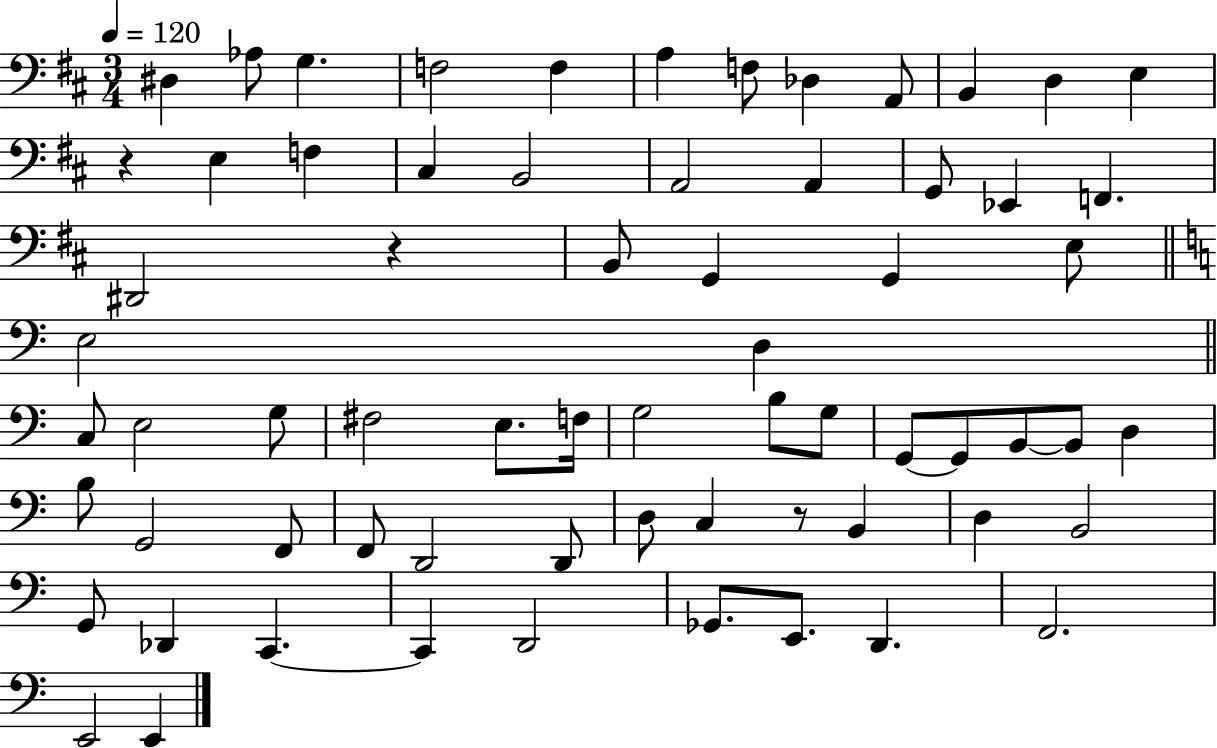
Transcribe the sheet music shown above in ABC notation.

X:1
T:
M:3/4
L:1/8
Q:1/4=120
K:D clef=bass
^D,2 _A, G,3 | =F,4 =F,2 | A,2 =F, _D,2 A,, | B,,2 D,2 E,2 |
z2 E,2 =F,2 | C,2 B,,4 | A,,4 A,,2 | G,, _E,,2 =F,,3 |
^D,,4 z2 | B,, G,,2 G,,2 E, ||
K:Am clef=bass
E,4 D,2 ||
K:Am clef=bass
C, E,4 G, | ^F,4 E,3/2 =F,/2 | G,4 B, G, | G,,- G,, B,,- B,, D,2 |
B, G,,4 F,, | F,, D,,4 D,, | D, C,2 z B,,2 | D,2 B,,4 |
G,, _D,,2 C,,3- | C,,2 D,,4 | _G,,3/2 E,,3/2 D,,3 | F,,6 |
E,,4 E,,2 |]